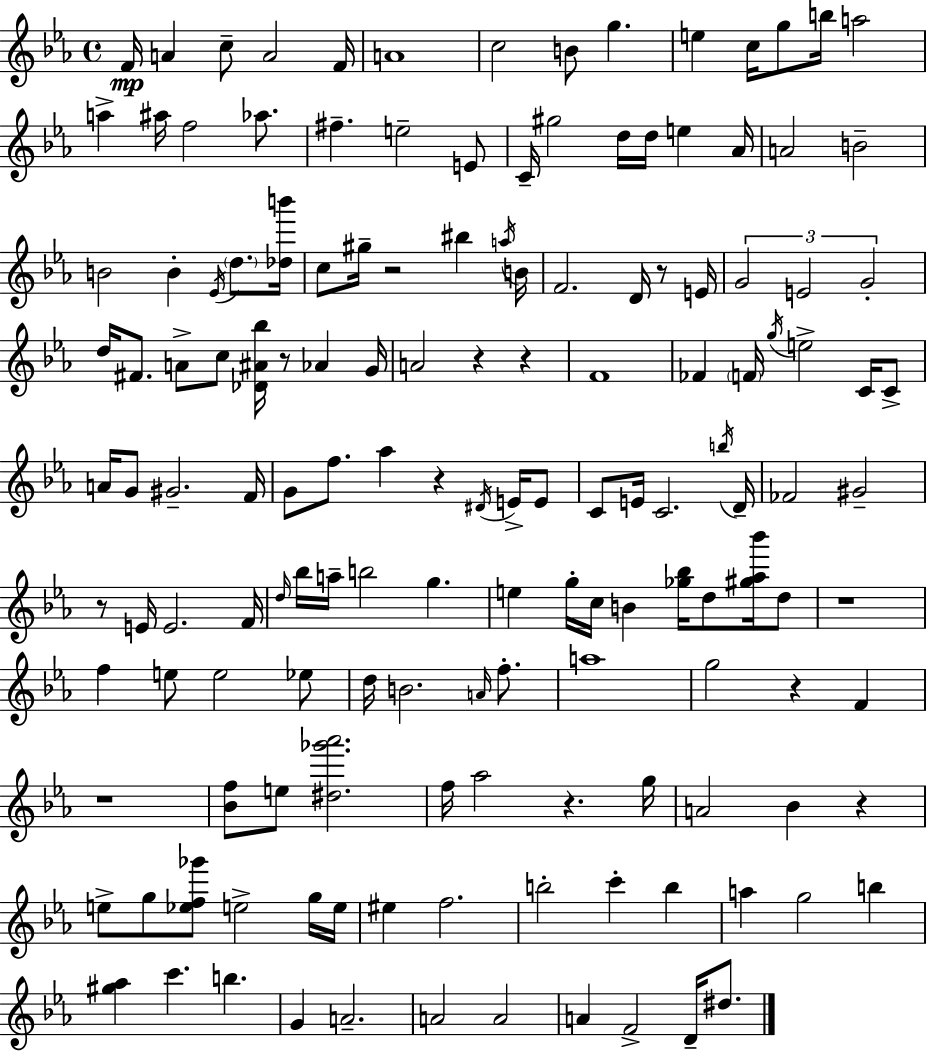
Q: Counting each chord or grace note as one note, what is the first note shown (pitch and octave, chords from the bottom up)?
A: F4